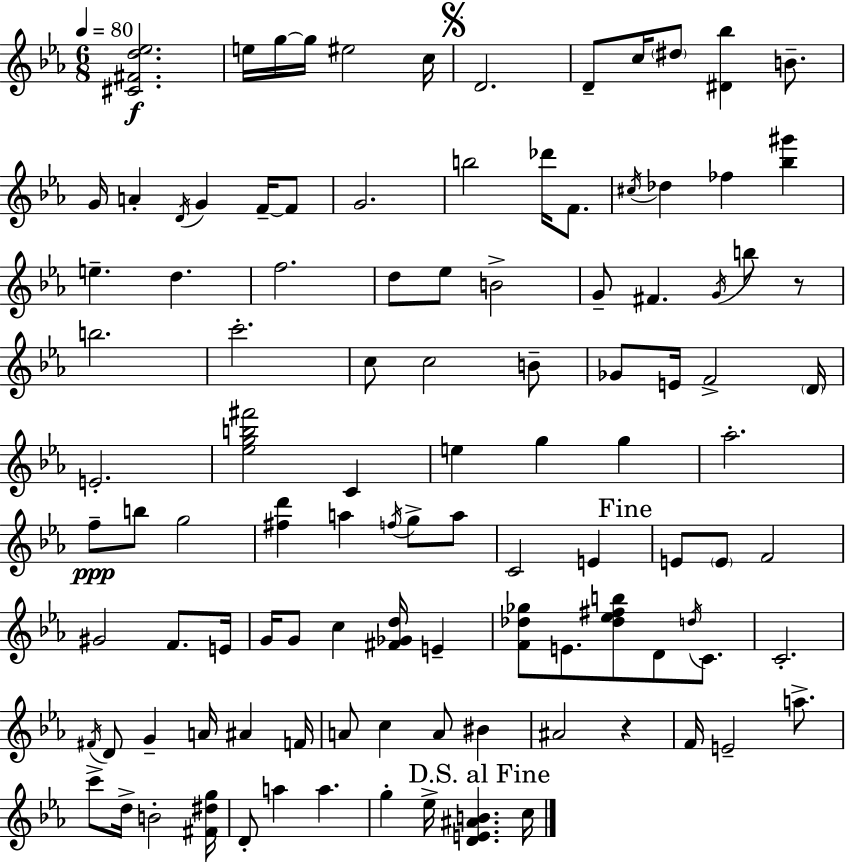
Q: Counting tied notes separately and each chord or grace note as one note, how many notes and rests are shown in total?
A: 107